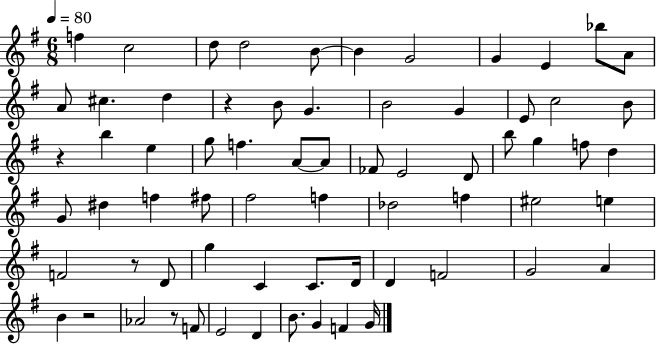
{
  \clef treble
  \numericTimeSignature
  \time 6/8
  \key g \major
  \tempo 4 = 80
  f''4 c''2 | d''8 d''2 b'8~ | b'4 g'2 | g'4 e'4 bes''8 a'8 | \break a'8 cis''4. d''4 | r4 b'8 g'4. | b'2 g'4 | e'8 c''2 b'8 | \break r4 b''4 e''4 | g''8 f''4. a'8~ a'8 | fes'8 e'2 d'8 | b''8 g''4 f''8 d''4 | \break g'8 dis''4 f''4 fis''8 | fis''2 f''4 | des''2 f''4 | eis''2 e''4 | \break f'2 r8 d'8 | g''4 c'4 c'8. d'16 | d'4 f'2 | g'2 a'4 | \break b'4 r2 | aes'2 r8 f'8 | e'2 d'4 | b'8. g'4 f'4 g'16 | \break \bar "|."
}